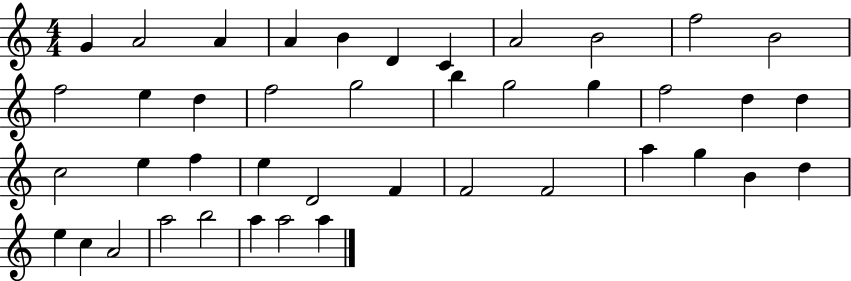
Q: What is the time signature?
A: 4/4